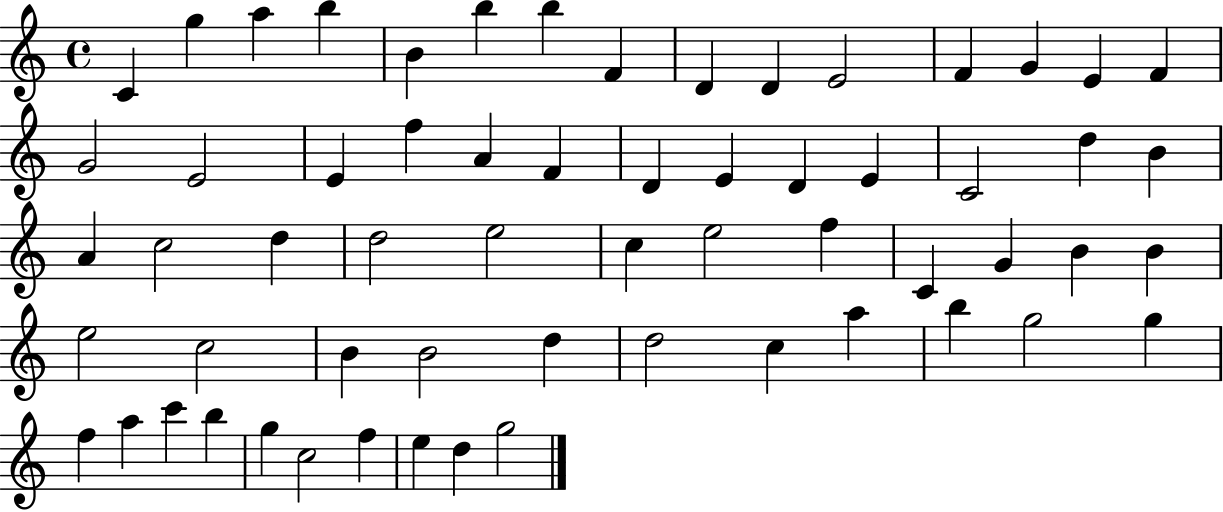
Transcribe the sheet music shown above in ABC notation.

X:1
T:
M:C
L:1/8
K:C
C2 g2 a2 b2 | B2 b2 b2 F2 | D2 D2 E4 | F2 G2 E2 F2 |
G4 E4 | E2 f2 A2 F2 | D2 E2 D2 E2 | C4 d2 B2 |
A2 c4 d2 | d4 e4 | c2 e4 f2 | C2 G2 B2 B2 |
e4 c4 | B2 B4 d2 | d4 c2 a2 | b2 g4 g2 |
f2 a2 c'2 b2 | g2 c4 f2 | e2 d2 g4 |]